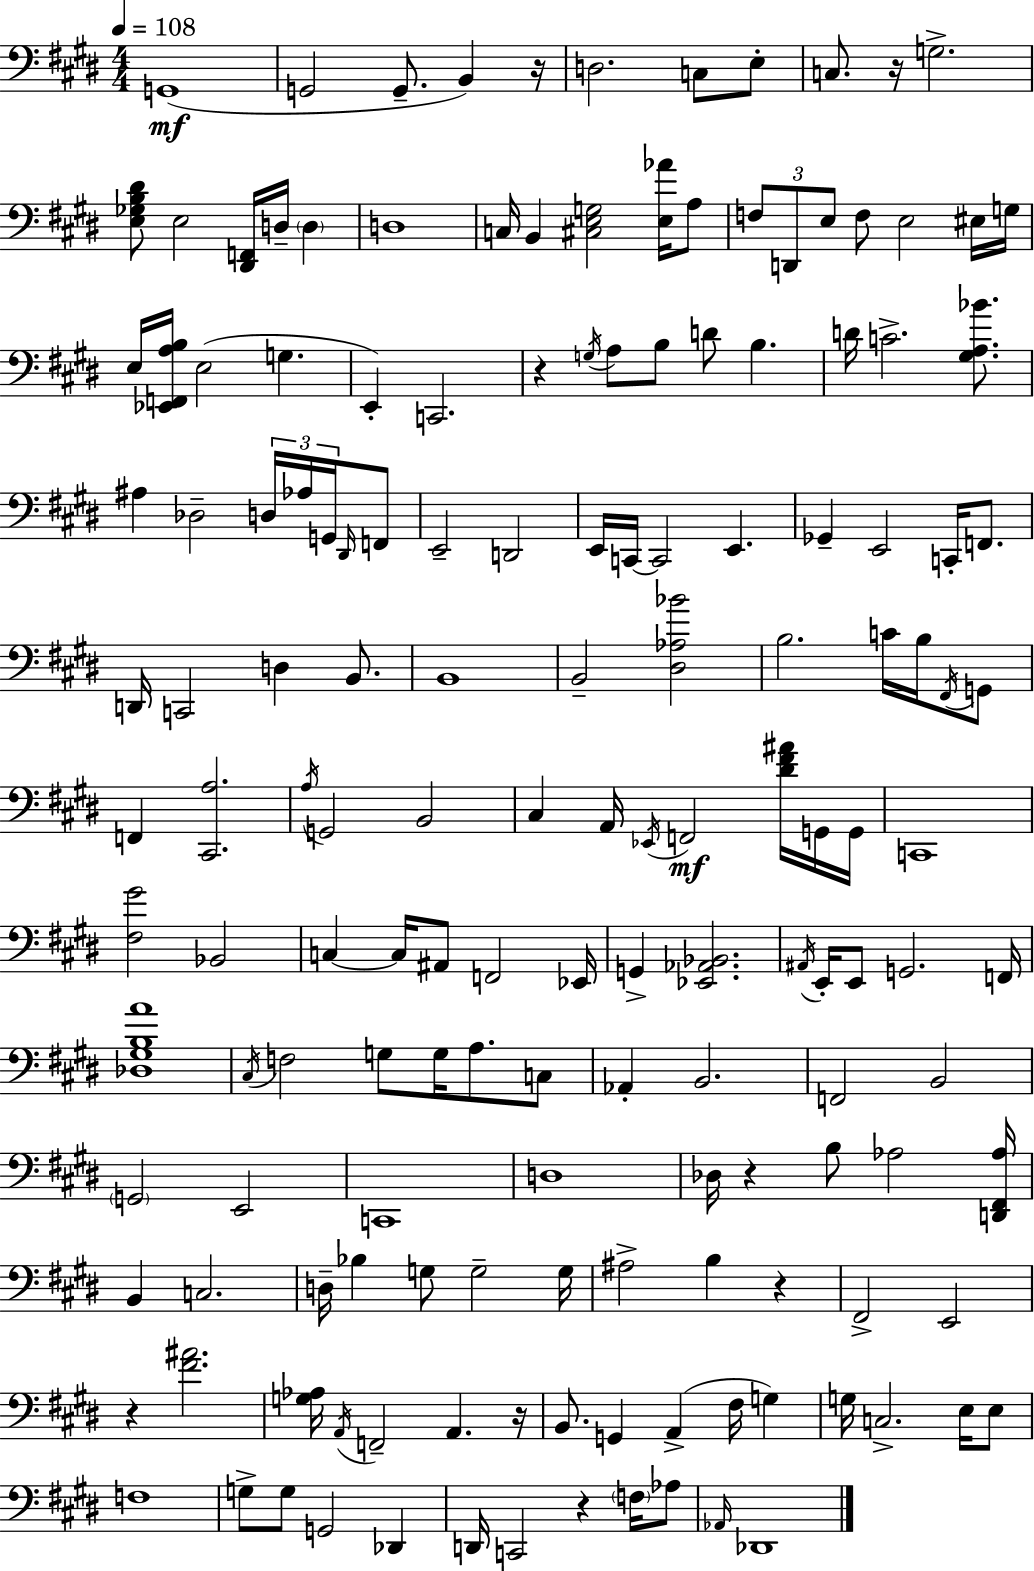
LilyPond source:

{
  \clef bass
  \numericTimeSignature
  \time 4/4
  \key e \major
  \tempo 4 = 108
  g,1(\mf | g,2 g,8.-- b,4) r16 | d2. c8 e8-. | c8. r16 g2.-> | \break <e ges b dis'>8 e2 <dis, f,>16 d16-- \parenthesize d4 | d1 | c16 b,4 <cis e g>2 <e aes'>16 a8 | \tuplet 3/2 { f8 d,8 e8 } f8 e2 eis16 g16 | \break e16 <ees, f, a b>16 e2( g4. | e,4-.) c,2. | r4 \acciaccatura { g16 } a8 b8 d'8 b4. | d'16 c'2.-> <gis a bes'>8. | \break ais4 des2-- \tuplet 3/2 { d16 aes16 g,16 } \grace { dis,16 } f,8 | e,2-- d,2 | e,16 c,16~ c,2 e,4. | ges,4-- e,2 c,16-. f,8. | \break d,16 c,2 d4 b,8. | b,1 | b,2-- <dis aes bes'>2 | b2. c'16 b16 \acciaccatura { fis,16 } g,8 | \break f,4 <cis, a>2. | \acciaccatura { a16 } g,2 b,2 | cis4 a,16 \acciaccatura { ees,16 }\mf f,2 <dis' fis' ais'>16 g,16 g,16 | c,1 | \break <fis gis'>2 bes,2 | c4~ c16 ais,8 f,2 ees,16 | g,4-> <ees, aes, bes,>2. | \acciaccatura { ais,16 } e,16-. e,8 g,2. f,16 | \break <des gis b a'>1 | \acciaccatura { cis16 } f2 g8 g16 a8. c8 | aes,4-. b,2. | f,2 b,2 | \break \parenthesize g,2 e,2 | c,1 | d1 | des16 r4 b8 aes2 <d, fis, aes>16 | \break b,4 c2. | d16-- bes4 g8 g2-- g16 | ais2-> b4 r4 | fis,2-> e,2 | \break r4 <fis' ais'>2. | <g aes>16 \acciaccatura { a,16 } f,2-- a,4. r16 | b,8. g,4 a,4->( fis16 g4) | g16 c2.-> e16 e8 | \break f1 | g8-> g8 g,2 des,4 | d,16 c,2 r4 \parenthesize f16 aes8 | \grace { aes,16 } des,1 | \break \bar "|."
}